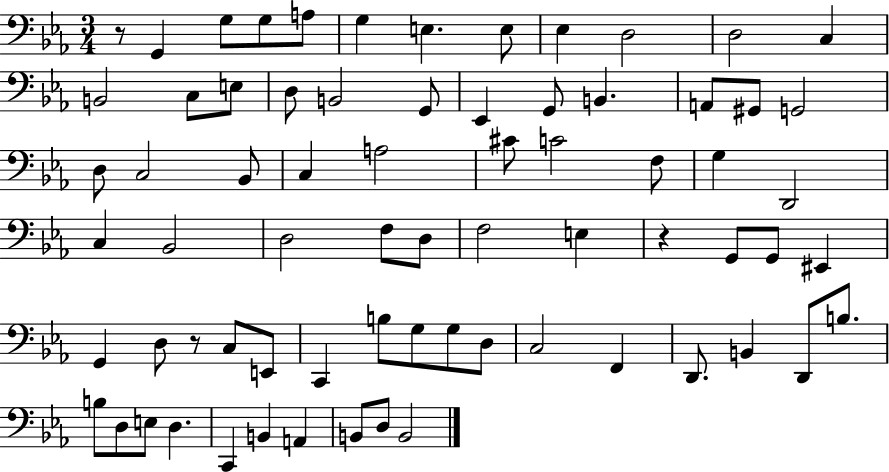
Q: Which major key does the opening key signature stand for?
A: Eb major